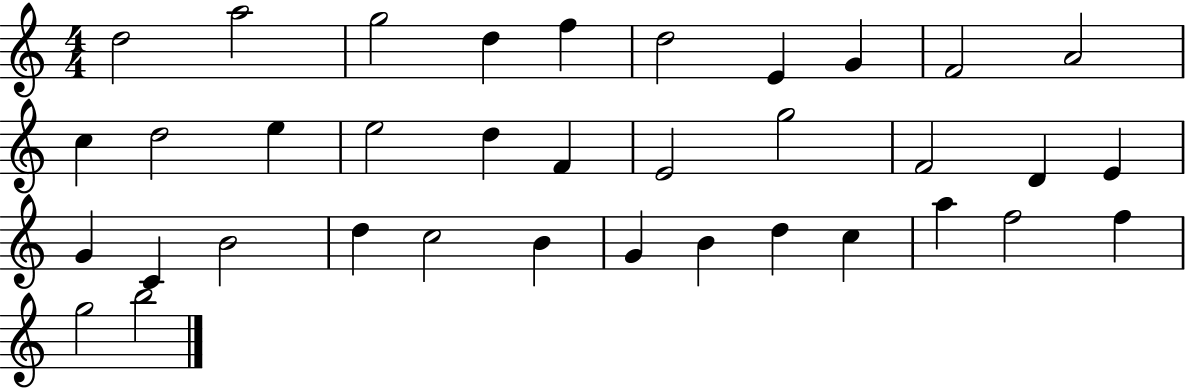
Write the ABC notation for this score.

X:1
T:
M:4/4
L:1/8
K:C
d4 a4 | g4 d2 f2 | d4 E2 G2 | F4 A4 |
c2 d4 e2 | e4 d2 F2 | E4 g4 | F4 D2 E2 |
G2 C2 B4 | d2 c4 B2 | G2 B2 d2 c2 | a2 f4 f2 |
g4 b4 |]